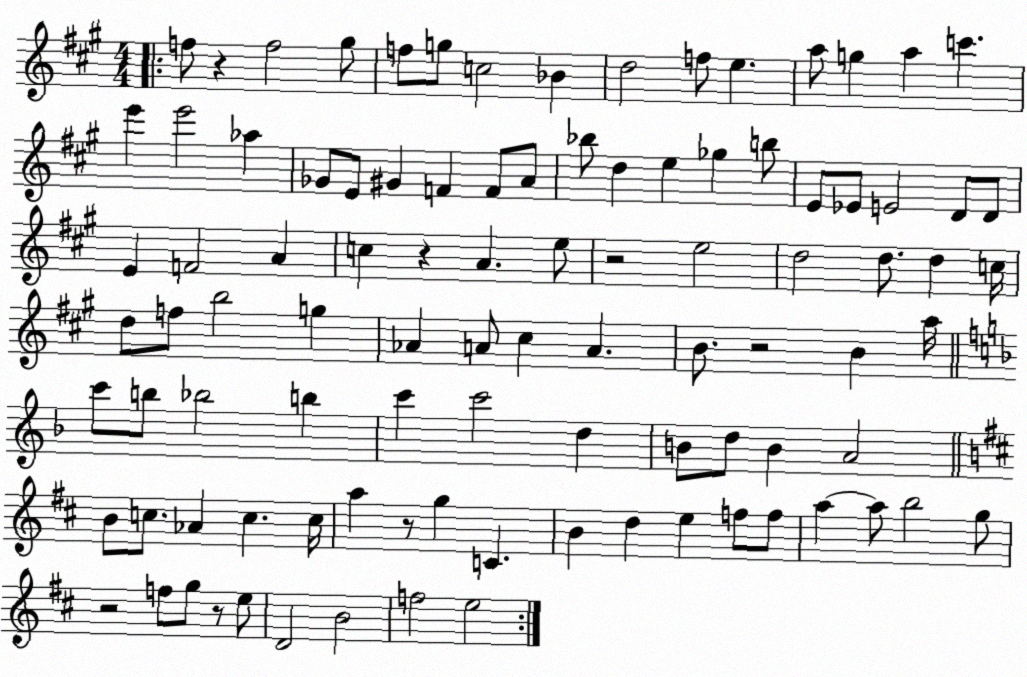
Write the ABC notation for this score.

X:1
T:
M:4/4
L:1/8
K:A
|: =f z2 =f4 g | =f =g =c4 _B2 | d4 =f e3 | a =g2 a2 =c'3 |
e'2 e'4 _a2 | _G E ^G2 =F2 =F A | _b d2 e2 _g2 =b | E _E =E4 D D |
E2 =F4 A2 | =c2 z2 A3 e | z4 e4 | d4 d3/2 d2 =c/2 |
d =f b4 =g2 | _A2 =A c2 =A3 | B3/2 z4 B2 a/2 ||
K:F
c' =b _b4 =b2 | c'2 c'4 d2 | =B d =B2 A4 ||
K:D
B =c3/2 _A2 =c3 =c/2 | a2 z g2 =C3 | B2 d2 e2 =f =f | a2- a b4 g |
z4 =f g z e | D4 B4 | =f4 e4 :|